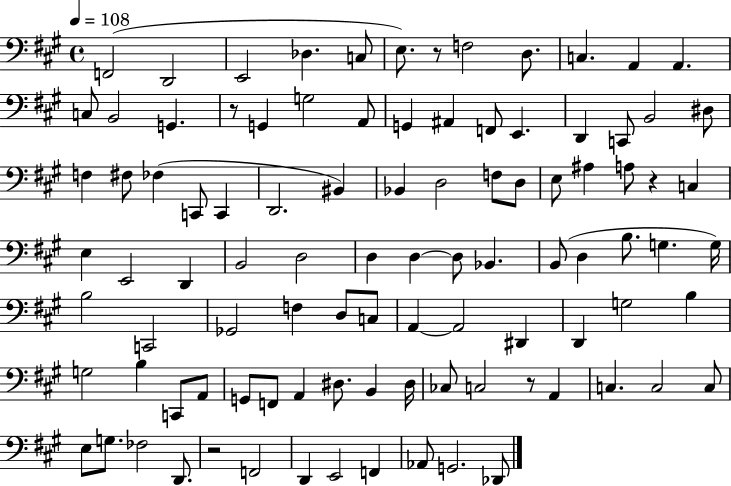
F2/h D2/h E2/h Db3/q. C3/e E3/e. R/e F3/h D3/e. C3/q. A2/q A2/q. C3/e B2/h G2/q. R/e G2/q G3/h A2/e G2/q A#2/q F2/e E2/q. D2/q C2/e B2/h D#3/e F3/q F#3/e Fb3/q C2/e C2/q D2/h. B#2/q Bb2/q D3/h F3/e D3/e E3/e A#3/q A3/e R/q C3/q E3/q E2/h D2/q B2/h D3/h D3/q D3/q D3/e Bb2/q. B2/e D3/q B3/e. G3/q. G3/s B3/h C2/h Gb2/h F3/q D3/e C3/e A2/q A2/h D#2/q D2/q G3/h B3/q G3/h B3/q C2/e A2/e G2/e F2/e A2/q D#3/e. B2/q D#3/s Cb3/e C3/h R/e A2/q C3/q. C3/h C3/e E3/e G3/e. Fb3/h D2/e. R/h F2/h D2/q E2/h F2/q Ab2/e G2/h. Db2/e